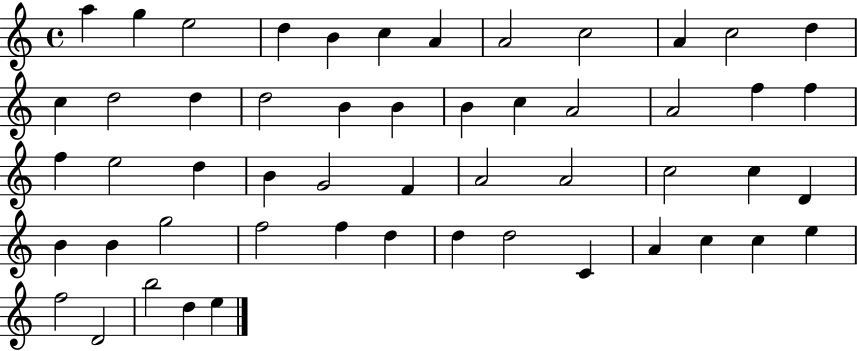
{
  \clef treble
  \time 4/4
  \defaultTimeSignature
  \key c \major
  a''4 g''4 e''2 | d''4 b'4 c''4 a'4 | a'2 c''2 | a'4 c''2 d''4 | \break c''4 d''2 d''4 | d''2 b'4 b'4 | b'4 c''4 a'2 | a'2 f''4 f''4 | \break f''4 e''2 d''4 | b'4 g'2 f'4 | a'2 a'2 | c''2 c''4 d'4 | \break b'4 b'4 g''2 | f''2 f''4 d''4 | d''4 d''2 c'4 | a'4 c''4 c''4 e''4 | \break f''2 d'2 | b''2 d''4 e''4 | \bar "|."
}